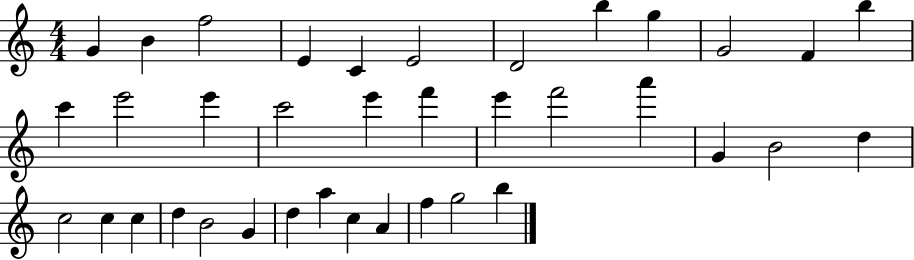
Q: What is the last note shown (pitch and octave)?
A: B5